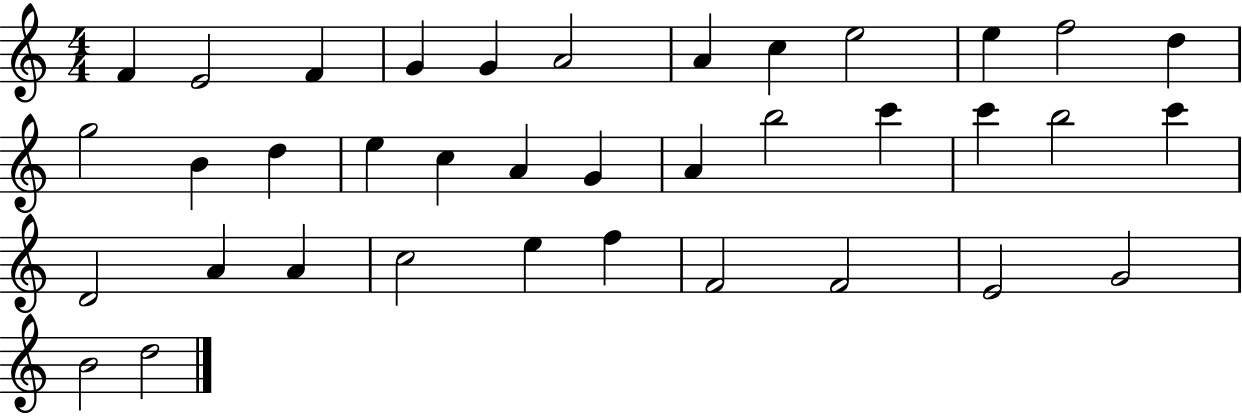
F4/q E4/h F4/q G4/q G4/q A4/h A4/q C5/q E5/h E5/q F5/h D5/q G5/h B4/q D5/q E5/q C5/q A4/q G4/q A4/q B5/h C6/q C6/q B5/h C6/q D4/h A4/q A4/q C5/h E5/q F5/q F4/h F4/h E4/h G4/h B4/h D5/h